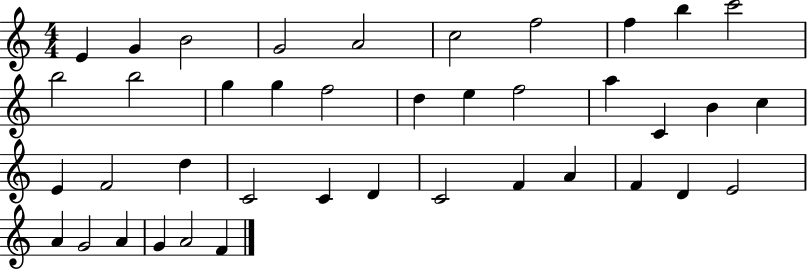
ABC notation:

X:1
T:
M:4/4
L:1/8
K:C
E2 G2 B4 | G4 A4 | c4 f4 | f2 b2 c'4 |
b4 b4 | g2 g2 f4 | d2 e2 f4 | a2 C2 B2 c2 |
E2 F4 d2 | C4 C2 D2 | C4 F2 A2 | F2 D2 E4 |
A2 G4 A2 | G2 A4 F2 |]